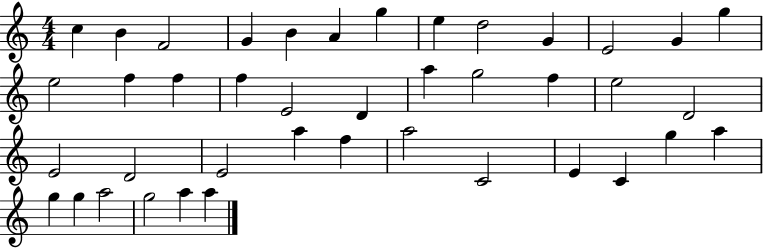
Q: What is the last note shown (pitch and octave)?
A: A5